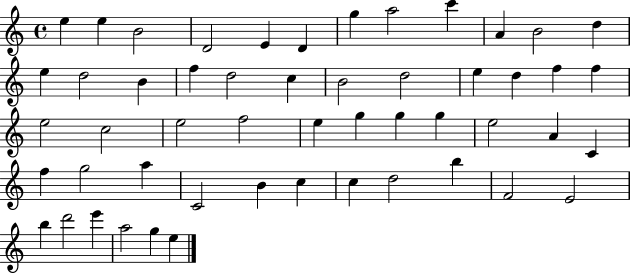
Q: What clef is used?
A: treble